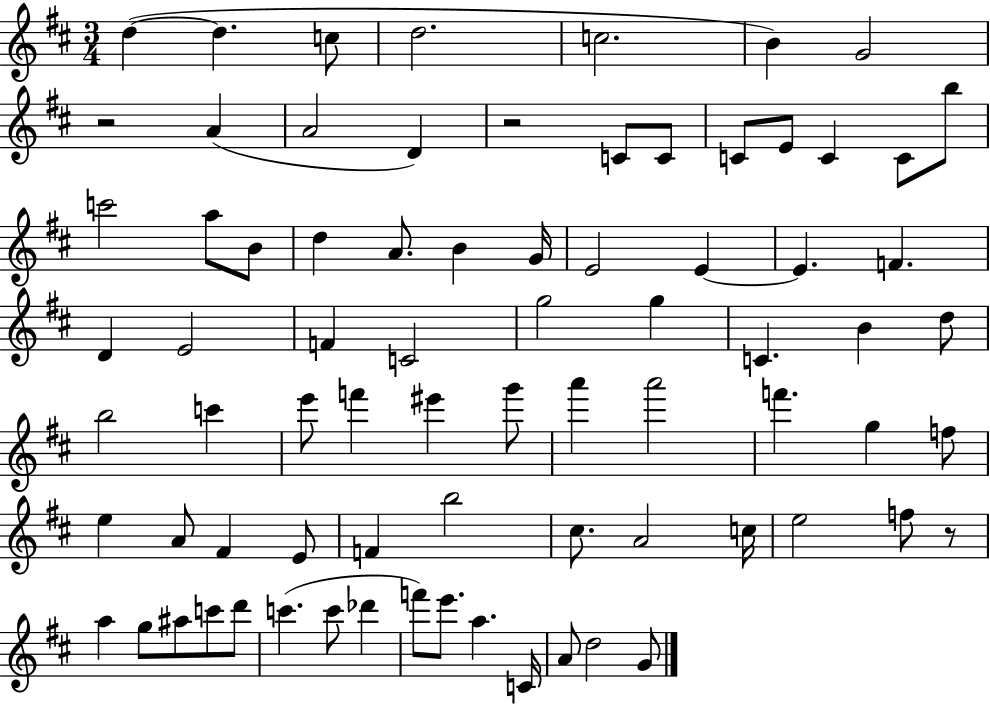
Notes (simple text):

D5/q D5/q. C5/e D5/h. C5/h. B4/q G4/h R/h A4/q A4/h D4/q R/h C4/e C4/e C4/e E4/e C4/q C4/e B5/e C6/h A5/e B4/e D5/q A4/e. B4/q G4/s E4/h E4/q E4/q. F4/q. D4/q E4/h F4/q C4/h G5/h G5/q C4/q. B4/q D5/e B5/h C6/q E6/e F6/q E#6/q G6/e A6/q A6/h F6/q. G5/q F5/e E5/q A4/e F#4/q E4/e F4/q B5/h C#5/e. A4/h C5/s E5/h F5/e R/e A5/q G5/e A#5/e C6/e D6/e C6/q. C6/e Db6/q F6/e E6/e. A5/q. C4/s A4/e D5/h G4/e